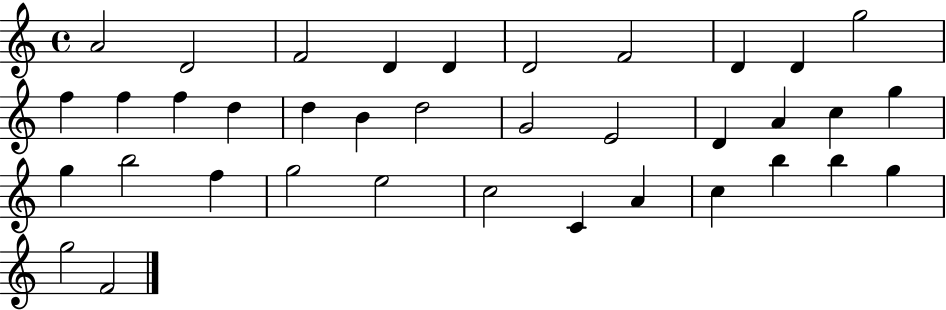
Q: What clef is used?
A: treble